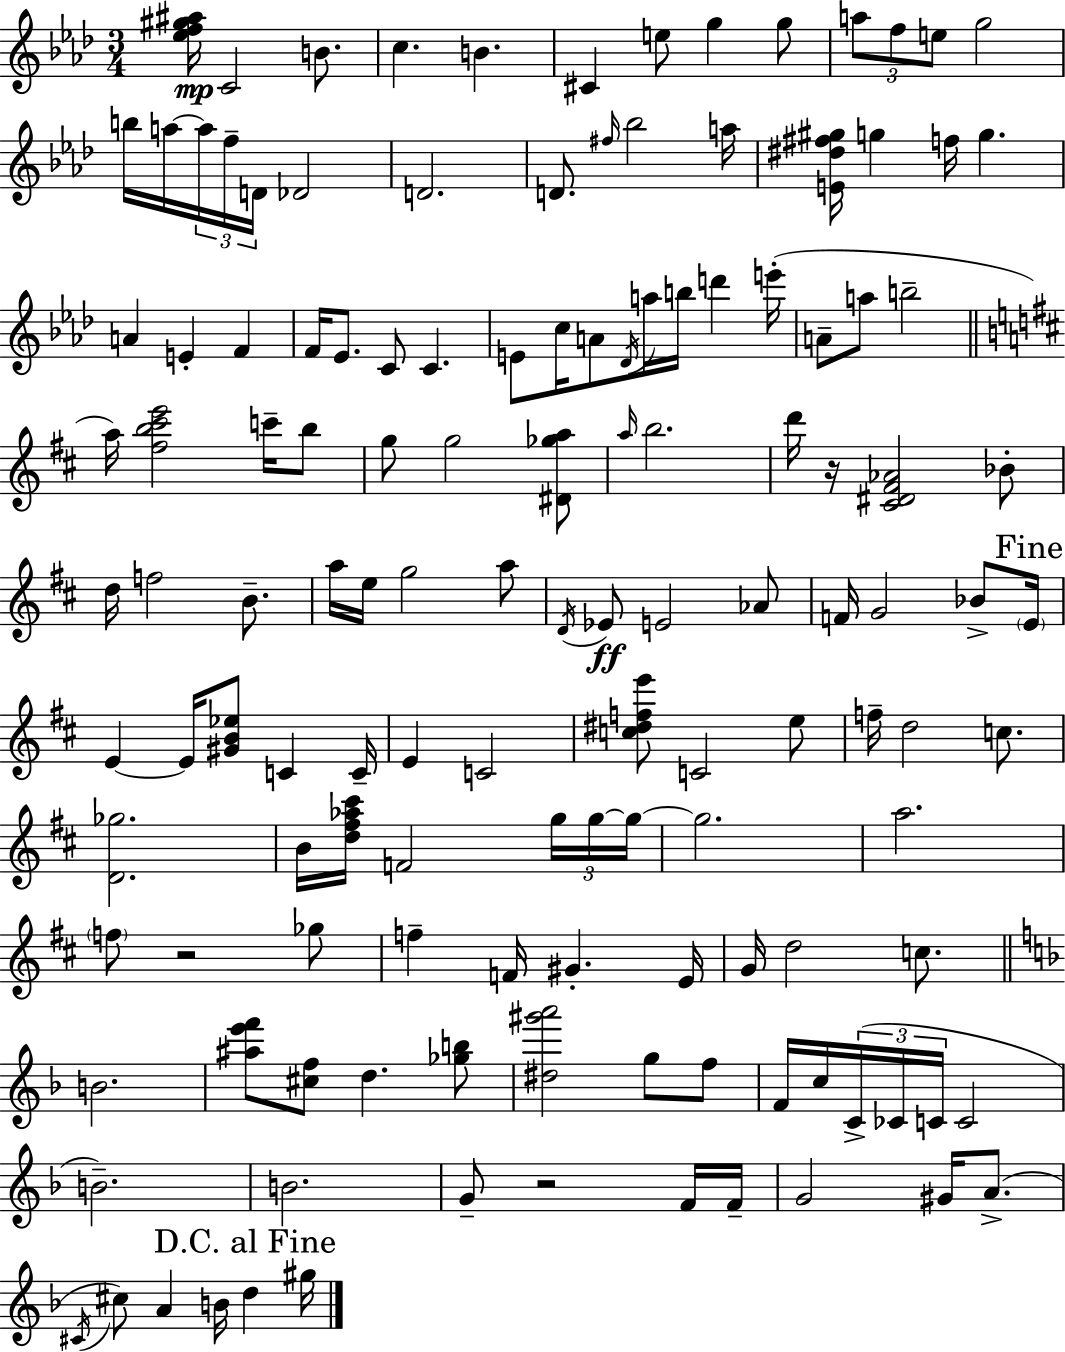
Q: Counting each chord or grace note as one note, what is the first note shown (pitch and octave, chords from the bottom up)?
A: [Eb5,F5,G#5,A#5]